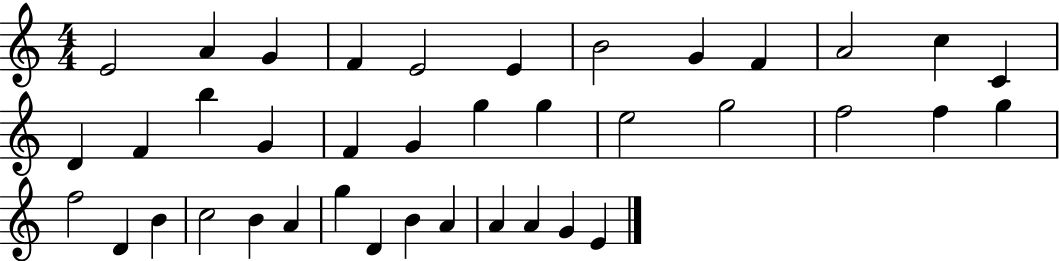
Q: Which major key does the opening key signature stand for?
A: C major